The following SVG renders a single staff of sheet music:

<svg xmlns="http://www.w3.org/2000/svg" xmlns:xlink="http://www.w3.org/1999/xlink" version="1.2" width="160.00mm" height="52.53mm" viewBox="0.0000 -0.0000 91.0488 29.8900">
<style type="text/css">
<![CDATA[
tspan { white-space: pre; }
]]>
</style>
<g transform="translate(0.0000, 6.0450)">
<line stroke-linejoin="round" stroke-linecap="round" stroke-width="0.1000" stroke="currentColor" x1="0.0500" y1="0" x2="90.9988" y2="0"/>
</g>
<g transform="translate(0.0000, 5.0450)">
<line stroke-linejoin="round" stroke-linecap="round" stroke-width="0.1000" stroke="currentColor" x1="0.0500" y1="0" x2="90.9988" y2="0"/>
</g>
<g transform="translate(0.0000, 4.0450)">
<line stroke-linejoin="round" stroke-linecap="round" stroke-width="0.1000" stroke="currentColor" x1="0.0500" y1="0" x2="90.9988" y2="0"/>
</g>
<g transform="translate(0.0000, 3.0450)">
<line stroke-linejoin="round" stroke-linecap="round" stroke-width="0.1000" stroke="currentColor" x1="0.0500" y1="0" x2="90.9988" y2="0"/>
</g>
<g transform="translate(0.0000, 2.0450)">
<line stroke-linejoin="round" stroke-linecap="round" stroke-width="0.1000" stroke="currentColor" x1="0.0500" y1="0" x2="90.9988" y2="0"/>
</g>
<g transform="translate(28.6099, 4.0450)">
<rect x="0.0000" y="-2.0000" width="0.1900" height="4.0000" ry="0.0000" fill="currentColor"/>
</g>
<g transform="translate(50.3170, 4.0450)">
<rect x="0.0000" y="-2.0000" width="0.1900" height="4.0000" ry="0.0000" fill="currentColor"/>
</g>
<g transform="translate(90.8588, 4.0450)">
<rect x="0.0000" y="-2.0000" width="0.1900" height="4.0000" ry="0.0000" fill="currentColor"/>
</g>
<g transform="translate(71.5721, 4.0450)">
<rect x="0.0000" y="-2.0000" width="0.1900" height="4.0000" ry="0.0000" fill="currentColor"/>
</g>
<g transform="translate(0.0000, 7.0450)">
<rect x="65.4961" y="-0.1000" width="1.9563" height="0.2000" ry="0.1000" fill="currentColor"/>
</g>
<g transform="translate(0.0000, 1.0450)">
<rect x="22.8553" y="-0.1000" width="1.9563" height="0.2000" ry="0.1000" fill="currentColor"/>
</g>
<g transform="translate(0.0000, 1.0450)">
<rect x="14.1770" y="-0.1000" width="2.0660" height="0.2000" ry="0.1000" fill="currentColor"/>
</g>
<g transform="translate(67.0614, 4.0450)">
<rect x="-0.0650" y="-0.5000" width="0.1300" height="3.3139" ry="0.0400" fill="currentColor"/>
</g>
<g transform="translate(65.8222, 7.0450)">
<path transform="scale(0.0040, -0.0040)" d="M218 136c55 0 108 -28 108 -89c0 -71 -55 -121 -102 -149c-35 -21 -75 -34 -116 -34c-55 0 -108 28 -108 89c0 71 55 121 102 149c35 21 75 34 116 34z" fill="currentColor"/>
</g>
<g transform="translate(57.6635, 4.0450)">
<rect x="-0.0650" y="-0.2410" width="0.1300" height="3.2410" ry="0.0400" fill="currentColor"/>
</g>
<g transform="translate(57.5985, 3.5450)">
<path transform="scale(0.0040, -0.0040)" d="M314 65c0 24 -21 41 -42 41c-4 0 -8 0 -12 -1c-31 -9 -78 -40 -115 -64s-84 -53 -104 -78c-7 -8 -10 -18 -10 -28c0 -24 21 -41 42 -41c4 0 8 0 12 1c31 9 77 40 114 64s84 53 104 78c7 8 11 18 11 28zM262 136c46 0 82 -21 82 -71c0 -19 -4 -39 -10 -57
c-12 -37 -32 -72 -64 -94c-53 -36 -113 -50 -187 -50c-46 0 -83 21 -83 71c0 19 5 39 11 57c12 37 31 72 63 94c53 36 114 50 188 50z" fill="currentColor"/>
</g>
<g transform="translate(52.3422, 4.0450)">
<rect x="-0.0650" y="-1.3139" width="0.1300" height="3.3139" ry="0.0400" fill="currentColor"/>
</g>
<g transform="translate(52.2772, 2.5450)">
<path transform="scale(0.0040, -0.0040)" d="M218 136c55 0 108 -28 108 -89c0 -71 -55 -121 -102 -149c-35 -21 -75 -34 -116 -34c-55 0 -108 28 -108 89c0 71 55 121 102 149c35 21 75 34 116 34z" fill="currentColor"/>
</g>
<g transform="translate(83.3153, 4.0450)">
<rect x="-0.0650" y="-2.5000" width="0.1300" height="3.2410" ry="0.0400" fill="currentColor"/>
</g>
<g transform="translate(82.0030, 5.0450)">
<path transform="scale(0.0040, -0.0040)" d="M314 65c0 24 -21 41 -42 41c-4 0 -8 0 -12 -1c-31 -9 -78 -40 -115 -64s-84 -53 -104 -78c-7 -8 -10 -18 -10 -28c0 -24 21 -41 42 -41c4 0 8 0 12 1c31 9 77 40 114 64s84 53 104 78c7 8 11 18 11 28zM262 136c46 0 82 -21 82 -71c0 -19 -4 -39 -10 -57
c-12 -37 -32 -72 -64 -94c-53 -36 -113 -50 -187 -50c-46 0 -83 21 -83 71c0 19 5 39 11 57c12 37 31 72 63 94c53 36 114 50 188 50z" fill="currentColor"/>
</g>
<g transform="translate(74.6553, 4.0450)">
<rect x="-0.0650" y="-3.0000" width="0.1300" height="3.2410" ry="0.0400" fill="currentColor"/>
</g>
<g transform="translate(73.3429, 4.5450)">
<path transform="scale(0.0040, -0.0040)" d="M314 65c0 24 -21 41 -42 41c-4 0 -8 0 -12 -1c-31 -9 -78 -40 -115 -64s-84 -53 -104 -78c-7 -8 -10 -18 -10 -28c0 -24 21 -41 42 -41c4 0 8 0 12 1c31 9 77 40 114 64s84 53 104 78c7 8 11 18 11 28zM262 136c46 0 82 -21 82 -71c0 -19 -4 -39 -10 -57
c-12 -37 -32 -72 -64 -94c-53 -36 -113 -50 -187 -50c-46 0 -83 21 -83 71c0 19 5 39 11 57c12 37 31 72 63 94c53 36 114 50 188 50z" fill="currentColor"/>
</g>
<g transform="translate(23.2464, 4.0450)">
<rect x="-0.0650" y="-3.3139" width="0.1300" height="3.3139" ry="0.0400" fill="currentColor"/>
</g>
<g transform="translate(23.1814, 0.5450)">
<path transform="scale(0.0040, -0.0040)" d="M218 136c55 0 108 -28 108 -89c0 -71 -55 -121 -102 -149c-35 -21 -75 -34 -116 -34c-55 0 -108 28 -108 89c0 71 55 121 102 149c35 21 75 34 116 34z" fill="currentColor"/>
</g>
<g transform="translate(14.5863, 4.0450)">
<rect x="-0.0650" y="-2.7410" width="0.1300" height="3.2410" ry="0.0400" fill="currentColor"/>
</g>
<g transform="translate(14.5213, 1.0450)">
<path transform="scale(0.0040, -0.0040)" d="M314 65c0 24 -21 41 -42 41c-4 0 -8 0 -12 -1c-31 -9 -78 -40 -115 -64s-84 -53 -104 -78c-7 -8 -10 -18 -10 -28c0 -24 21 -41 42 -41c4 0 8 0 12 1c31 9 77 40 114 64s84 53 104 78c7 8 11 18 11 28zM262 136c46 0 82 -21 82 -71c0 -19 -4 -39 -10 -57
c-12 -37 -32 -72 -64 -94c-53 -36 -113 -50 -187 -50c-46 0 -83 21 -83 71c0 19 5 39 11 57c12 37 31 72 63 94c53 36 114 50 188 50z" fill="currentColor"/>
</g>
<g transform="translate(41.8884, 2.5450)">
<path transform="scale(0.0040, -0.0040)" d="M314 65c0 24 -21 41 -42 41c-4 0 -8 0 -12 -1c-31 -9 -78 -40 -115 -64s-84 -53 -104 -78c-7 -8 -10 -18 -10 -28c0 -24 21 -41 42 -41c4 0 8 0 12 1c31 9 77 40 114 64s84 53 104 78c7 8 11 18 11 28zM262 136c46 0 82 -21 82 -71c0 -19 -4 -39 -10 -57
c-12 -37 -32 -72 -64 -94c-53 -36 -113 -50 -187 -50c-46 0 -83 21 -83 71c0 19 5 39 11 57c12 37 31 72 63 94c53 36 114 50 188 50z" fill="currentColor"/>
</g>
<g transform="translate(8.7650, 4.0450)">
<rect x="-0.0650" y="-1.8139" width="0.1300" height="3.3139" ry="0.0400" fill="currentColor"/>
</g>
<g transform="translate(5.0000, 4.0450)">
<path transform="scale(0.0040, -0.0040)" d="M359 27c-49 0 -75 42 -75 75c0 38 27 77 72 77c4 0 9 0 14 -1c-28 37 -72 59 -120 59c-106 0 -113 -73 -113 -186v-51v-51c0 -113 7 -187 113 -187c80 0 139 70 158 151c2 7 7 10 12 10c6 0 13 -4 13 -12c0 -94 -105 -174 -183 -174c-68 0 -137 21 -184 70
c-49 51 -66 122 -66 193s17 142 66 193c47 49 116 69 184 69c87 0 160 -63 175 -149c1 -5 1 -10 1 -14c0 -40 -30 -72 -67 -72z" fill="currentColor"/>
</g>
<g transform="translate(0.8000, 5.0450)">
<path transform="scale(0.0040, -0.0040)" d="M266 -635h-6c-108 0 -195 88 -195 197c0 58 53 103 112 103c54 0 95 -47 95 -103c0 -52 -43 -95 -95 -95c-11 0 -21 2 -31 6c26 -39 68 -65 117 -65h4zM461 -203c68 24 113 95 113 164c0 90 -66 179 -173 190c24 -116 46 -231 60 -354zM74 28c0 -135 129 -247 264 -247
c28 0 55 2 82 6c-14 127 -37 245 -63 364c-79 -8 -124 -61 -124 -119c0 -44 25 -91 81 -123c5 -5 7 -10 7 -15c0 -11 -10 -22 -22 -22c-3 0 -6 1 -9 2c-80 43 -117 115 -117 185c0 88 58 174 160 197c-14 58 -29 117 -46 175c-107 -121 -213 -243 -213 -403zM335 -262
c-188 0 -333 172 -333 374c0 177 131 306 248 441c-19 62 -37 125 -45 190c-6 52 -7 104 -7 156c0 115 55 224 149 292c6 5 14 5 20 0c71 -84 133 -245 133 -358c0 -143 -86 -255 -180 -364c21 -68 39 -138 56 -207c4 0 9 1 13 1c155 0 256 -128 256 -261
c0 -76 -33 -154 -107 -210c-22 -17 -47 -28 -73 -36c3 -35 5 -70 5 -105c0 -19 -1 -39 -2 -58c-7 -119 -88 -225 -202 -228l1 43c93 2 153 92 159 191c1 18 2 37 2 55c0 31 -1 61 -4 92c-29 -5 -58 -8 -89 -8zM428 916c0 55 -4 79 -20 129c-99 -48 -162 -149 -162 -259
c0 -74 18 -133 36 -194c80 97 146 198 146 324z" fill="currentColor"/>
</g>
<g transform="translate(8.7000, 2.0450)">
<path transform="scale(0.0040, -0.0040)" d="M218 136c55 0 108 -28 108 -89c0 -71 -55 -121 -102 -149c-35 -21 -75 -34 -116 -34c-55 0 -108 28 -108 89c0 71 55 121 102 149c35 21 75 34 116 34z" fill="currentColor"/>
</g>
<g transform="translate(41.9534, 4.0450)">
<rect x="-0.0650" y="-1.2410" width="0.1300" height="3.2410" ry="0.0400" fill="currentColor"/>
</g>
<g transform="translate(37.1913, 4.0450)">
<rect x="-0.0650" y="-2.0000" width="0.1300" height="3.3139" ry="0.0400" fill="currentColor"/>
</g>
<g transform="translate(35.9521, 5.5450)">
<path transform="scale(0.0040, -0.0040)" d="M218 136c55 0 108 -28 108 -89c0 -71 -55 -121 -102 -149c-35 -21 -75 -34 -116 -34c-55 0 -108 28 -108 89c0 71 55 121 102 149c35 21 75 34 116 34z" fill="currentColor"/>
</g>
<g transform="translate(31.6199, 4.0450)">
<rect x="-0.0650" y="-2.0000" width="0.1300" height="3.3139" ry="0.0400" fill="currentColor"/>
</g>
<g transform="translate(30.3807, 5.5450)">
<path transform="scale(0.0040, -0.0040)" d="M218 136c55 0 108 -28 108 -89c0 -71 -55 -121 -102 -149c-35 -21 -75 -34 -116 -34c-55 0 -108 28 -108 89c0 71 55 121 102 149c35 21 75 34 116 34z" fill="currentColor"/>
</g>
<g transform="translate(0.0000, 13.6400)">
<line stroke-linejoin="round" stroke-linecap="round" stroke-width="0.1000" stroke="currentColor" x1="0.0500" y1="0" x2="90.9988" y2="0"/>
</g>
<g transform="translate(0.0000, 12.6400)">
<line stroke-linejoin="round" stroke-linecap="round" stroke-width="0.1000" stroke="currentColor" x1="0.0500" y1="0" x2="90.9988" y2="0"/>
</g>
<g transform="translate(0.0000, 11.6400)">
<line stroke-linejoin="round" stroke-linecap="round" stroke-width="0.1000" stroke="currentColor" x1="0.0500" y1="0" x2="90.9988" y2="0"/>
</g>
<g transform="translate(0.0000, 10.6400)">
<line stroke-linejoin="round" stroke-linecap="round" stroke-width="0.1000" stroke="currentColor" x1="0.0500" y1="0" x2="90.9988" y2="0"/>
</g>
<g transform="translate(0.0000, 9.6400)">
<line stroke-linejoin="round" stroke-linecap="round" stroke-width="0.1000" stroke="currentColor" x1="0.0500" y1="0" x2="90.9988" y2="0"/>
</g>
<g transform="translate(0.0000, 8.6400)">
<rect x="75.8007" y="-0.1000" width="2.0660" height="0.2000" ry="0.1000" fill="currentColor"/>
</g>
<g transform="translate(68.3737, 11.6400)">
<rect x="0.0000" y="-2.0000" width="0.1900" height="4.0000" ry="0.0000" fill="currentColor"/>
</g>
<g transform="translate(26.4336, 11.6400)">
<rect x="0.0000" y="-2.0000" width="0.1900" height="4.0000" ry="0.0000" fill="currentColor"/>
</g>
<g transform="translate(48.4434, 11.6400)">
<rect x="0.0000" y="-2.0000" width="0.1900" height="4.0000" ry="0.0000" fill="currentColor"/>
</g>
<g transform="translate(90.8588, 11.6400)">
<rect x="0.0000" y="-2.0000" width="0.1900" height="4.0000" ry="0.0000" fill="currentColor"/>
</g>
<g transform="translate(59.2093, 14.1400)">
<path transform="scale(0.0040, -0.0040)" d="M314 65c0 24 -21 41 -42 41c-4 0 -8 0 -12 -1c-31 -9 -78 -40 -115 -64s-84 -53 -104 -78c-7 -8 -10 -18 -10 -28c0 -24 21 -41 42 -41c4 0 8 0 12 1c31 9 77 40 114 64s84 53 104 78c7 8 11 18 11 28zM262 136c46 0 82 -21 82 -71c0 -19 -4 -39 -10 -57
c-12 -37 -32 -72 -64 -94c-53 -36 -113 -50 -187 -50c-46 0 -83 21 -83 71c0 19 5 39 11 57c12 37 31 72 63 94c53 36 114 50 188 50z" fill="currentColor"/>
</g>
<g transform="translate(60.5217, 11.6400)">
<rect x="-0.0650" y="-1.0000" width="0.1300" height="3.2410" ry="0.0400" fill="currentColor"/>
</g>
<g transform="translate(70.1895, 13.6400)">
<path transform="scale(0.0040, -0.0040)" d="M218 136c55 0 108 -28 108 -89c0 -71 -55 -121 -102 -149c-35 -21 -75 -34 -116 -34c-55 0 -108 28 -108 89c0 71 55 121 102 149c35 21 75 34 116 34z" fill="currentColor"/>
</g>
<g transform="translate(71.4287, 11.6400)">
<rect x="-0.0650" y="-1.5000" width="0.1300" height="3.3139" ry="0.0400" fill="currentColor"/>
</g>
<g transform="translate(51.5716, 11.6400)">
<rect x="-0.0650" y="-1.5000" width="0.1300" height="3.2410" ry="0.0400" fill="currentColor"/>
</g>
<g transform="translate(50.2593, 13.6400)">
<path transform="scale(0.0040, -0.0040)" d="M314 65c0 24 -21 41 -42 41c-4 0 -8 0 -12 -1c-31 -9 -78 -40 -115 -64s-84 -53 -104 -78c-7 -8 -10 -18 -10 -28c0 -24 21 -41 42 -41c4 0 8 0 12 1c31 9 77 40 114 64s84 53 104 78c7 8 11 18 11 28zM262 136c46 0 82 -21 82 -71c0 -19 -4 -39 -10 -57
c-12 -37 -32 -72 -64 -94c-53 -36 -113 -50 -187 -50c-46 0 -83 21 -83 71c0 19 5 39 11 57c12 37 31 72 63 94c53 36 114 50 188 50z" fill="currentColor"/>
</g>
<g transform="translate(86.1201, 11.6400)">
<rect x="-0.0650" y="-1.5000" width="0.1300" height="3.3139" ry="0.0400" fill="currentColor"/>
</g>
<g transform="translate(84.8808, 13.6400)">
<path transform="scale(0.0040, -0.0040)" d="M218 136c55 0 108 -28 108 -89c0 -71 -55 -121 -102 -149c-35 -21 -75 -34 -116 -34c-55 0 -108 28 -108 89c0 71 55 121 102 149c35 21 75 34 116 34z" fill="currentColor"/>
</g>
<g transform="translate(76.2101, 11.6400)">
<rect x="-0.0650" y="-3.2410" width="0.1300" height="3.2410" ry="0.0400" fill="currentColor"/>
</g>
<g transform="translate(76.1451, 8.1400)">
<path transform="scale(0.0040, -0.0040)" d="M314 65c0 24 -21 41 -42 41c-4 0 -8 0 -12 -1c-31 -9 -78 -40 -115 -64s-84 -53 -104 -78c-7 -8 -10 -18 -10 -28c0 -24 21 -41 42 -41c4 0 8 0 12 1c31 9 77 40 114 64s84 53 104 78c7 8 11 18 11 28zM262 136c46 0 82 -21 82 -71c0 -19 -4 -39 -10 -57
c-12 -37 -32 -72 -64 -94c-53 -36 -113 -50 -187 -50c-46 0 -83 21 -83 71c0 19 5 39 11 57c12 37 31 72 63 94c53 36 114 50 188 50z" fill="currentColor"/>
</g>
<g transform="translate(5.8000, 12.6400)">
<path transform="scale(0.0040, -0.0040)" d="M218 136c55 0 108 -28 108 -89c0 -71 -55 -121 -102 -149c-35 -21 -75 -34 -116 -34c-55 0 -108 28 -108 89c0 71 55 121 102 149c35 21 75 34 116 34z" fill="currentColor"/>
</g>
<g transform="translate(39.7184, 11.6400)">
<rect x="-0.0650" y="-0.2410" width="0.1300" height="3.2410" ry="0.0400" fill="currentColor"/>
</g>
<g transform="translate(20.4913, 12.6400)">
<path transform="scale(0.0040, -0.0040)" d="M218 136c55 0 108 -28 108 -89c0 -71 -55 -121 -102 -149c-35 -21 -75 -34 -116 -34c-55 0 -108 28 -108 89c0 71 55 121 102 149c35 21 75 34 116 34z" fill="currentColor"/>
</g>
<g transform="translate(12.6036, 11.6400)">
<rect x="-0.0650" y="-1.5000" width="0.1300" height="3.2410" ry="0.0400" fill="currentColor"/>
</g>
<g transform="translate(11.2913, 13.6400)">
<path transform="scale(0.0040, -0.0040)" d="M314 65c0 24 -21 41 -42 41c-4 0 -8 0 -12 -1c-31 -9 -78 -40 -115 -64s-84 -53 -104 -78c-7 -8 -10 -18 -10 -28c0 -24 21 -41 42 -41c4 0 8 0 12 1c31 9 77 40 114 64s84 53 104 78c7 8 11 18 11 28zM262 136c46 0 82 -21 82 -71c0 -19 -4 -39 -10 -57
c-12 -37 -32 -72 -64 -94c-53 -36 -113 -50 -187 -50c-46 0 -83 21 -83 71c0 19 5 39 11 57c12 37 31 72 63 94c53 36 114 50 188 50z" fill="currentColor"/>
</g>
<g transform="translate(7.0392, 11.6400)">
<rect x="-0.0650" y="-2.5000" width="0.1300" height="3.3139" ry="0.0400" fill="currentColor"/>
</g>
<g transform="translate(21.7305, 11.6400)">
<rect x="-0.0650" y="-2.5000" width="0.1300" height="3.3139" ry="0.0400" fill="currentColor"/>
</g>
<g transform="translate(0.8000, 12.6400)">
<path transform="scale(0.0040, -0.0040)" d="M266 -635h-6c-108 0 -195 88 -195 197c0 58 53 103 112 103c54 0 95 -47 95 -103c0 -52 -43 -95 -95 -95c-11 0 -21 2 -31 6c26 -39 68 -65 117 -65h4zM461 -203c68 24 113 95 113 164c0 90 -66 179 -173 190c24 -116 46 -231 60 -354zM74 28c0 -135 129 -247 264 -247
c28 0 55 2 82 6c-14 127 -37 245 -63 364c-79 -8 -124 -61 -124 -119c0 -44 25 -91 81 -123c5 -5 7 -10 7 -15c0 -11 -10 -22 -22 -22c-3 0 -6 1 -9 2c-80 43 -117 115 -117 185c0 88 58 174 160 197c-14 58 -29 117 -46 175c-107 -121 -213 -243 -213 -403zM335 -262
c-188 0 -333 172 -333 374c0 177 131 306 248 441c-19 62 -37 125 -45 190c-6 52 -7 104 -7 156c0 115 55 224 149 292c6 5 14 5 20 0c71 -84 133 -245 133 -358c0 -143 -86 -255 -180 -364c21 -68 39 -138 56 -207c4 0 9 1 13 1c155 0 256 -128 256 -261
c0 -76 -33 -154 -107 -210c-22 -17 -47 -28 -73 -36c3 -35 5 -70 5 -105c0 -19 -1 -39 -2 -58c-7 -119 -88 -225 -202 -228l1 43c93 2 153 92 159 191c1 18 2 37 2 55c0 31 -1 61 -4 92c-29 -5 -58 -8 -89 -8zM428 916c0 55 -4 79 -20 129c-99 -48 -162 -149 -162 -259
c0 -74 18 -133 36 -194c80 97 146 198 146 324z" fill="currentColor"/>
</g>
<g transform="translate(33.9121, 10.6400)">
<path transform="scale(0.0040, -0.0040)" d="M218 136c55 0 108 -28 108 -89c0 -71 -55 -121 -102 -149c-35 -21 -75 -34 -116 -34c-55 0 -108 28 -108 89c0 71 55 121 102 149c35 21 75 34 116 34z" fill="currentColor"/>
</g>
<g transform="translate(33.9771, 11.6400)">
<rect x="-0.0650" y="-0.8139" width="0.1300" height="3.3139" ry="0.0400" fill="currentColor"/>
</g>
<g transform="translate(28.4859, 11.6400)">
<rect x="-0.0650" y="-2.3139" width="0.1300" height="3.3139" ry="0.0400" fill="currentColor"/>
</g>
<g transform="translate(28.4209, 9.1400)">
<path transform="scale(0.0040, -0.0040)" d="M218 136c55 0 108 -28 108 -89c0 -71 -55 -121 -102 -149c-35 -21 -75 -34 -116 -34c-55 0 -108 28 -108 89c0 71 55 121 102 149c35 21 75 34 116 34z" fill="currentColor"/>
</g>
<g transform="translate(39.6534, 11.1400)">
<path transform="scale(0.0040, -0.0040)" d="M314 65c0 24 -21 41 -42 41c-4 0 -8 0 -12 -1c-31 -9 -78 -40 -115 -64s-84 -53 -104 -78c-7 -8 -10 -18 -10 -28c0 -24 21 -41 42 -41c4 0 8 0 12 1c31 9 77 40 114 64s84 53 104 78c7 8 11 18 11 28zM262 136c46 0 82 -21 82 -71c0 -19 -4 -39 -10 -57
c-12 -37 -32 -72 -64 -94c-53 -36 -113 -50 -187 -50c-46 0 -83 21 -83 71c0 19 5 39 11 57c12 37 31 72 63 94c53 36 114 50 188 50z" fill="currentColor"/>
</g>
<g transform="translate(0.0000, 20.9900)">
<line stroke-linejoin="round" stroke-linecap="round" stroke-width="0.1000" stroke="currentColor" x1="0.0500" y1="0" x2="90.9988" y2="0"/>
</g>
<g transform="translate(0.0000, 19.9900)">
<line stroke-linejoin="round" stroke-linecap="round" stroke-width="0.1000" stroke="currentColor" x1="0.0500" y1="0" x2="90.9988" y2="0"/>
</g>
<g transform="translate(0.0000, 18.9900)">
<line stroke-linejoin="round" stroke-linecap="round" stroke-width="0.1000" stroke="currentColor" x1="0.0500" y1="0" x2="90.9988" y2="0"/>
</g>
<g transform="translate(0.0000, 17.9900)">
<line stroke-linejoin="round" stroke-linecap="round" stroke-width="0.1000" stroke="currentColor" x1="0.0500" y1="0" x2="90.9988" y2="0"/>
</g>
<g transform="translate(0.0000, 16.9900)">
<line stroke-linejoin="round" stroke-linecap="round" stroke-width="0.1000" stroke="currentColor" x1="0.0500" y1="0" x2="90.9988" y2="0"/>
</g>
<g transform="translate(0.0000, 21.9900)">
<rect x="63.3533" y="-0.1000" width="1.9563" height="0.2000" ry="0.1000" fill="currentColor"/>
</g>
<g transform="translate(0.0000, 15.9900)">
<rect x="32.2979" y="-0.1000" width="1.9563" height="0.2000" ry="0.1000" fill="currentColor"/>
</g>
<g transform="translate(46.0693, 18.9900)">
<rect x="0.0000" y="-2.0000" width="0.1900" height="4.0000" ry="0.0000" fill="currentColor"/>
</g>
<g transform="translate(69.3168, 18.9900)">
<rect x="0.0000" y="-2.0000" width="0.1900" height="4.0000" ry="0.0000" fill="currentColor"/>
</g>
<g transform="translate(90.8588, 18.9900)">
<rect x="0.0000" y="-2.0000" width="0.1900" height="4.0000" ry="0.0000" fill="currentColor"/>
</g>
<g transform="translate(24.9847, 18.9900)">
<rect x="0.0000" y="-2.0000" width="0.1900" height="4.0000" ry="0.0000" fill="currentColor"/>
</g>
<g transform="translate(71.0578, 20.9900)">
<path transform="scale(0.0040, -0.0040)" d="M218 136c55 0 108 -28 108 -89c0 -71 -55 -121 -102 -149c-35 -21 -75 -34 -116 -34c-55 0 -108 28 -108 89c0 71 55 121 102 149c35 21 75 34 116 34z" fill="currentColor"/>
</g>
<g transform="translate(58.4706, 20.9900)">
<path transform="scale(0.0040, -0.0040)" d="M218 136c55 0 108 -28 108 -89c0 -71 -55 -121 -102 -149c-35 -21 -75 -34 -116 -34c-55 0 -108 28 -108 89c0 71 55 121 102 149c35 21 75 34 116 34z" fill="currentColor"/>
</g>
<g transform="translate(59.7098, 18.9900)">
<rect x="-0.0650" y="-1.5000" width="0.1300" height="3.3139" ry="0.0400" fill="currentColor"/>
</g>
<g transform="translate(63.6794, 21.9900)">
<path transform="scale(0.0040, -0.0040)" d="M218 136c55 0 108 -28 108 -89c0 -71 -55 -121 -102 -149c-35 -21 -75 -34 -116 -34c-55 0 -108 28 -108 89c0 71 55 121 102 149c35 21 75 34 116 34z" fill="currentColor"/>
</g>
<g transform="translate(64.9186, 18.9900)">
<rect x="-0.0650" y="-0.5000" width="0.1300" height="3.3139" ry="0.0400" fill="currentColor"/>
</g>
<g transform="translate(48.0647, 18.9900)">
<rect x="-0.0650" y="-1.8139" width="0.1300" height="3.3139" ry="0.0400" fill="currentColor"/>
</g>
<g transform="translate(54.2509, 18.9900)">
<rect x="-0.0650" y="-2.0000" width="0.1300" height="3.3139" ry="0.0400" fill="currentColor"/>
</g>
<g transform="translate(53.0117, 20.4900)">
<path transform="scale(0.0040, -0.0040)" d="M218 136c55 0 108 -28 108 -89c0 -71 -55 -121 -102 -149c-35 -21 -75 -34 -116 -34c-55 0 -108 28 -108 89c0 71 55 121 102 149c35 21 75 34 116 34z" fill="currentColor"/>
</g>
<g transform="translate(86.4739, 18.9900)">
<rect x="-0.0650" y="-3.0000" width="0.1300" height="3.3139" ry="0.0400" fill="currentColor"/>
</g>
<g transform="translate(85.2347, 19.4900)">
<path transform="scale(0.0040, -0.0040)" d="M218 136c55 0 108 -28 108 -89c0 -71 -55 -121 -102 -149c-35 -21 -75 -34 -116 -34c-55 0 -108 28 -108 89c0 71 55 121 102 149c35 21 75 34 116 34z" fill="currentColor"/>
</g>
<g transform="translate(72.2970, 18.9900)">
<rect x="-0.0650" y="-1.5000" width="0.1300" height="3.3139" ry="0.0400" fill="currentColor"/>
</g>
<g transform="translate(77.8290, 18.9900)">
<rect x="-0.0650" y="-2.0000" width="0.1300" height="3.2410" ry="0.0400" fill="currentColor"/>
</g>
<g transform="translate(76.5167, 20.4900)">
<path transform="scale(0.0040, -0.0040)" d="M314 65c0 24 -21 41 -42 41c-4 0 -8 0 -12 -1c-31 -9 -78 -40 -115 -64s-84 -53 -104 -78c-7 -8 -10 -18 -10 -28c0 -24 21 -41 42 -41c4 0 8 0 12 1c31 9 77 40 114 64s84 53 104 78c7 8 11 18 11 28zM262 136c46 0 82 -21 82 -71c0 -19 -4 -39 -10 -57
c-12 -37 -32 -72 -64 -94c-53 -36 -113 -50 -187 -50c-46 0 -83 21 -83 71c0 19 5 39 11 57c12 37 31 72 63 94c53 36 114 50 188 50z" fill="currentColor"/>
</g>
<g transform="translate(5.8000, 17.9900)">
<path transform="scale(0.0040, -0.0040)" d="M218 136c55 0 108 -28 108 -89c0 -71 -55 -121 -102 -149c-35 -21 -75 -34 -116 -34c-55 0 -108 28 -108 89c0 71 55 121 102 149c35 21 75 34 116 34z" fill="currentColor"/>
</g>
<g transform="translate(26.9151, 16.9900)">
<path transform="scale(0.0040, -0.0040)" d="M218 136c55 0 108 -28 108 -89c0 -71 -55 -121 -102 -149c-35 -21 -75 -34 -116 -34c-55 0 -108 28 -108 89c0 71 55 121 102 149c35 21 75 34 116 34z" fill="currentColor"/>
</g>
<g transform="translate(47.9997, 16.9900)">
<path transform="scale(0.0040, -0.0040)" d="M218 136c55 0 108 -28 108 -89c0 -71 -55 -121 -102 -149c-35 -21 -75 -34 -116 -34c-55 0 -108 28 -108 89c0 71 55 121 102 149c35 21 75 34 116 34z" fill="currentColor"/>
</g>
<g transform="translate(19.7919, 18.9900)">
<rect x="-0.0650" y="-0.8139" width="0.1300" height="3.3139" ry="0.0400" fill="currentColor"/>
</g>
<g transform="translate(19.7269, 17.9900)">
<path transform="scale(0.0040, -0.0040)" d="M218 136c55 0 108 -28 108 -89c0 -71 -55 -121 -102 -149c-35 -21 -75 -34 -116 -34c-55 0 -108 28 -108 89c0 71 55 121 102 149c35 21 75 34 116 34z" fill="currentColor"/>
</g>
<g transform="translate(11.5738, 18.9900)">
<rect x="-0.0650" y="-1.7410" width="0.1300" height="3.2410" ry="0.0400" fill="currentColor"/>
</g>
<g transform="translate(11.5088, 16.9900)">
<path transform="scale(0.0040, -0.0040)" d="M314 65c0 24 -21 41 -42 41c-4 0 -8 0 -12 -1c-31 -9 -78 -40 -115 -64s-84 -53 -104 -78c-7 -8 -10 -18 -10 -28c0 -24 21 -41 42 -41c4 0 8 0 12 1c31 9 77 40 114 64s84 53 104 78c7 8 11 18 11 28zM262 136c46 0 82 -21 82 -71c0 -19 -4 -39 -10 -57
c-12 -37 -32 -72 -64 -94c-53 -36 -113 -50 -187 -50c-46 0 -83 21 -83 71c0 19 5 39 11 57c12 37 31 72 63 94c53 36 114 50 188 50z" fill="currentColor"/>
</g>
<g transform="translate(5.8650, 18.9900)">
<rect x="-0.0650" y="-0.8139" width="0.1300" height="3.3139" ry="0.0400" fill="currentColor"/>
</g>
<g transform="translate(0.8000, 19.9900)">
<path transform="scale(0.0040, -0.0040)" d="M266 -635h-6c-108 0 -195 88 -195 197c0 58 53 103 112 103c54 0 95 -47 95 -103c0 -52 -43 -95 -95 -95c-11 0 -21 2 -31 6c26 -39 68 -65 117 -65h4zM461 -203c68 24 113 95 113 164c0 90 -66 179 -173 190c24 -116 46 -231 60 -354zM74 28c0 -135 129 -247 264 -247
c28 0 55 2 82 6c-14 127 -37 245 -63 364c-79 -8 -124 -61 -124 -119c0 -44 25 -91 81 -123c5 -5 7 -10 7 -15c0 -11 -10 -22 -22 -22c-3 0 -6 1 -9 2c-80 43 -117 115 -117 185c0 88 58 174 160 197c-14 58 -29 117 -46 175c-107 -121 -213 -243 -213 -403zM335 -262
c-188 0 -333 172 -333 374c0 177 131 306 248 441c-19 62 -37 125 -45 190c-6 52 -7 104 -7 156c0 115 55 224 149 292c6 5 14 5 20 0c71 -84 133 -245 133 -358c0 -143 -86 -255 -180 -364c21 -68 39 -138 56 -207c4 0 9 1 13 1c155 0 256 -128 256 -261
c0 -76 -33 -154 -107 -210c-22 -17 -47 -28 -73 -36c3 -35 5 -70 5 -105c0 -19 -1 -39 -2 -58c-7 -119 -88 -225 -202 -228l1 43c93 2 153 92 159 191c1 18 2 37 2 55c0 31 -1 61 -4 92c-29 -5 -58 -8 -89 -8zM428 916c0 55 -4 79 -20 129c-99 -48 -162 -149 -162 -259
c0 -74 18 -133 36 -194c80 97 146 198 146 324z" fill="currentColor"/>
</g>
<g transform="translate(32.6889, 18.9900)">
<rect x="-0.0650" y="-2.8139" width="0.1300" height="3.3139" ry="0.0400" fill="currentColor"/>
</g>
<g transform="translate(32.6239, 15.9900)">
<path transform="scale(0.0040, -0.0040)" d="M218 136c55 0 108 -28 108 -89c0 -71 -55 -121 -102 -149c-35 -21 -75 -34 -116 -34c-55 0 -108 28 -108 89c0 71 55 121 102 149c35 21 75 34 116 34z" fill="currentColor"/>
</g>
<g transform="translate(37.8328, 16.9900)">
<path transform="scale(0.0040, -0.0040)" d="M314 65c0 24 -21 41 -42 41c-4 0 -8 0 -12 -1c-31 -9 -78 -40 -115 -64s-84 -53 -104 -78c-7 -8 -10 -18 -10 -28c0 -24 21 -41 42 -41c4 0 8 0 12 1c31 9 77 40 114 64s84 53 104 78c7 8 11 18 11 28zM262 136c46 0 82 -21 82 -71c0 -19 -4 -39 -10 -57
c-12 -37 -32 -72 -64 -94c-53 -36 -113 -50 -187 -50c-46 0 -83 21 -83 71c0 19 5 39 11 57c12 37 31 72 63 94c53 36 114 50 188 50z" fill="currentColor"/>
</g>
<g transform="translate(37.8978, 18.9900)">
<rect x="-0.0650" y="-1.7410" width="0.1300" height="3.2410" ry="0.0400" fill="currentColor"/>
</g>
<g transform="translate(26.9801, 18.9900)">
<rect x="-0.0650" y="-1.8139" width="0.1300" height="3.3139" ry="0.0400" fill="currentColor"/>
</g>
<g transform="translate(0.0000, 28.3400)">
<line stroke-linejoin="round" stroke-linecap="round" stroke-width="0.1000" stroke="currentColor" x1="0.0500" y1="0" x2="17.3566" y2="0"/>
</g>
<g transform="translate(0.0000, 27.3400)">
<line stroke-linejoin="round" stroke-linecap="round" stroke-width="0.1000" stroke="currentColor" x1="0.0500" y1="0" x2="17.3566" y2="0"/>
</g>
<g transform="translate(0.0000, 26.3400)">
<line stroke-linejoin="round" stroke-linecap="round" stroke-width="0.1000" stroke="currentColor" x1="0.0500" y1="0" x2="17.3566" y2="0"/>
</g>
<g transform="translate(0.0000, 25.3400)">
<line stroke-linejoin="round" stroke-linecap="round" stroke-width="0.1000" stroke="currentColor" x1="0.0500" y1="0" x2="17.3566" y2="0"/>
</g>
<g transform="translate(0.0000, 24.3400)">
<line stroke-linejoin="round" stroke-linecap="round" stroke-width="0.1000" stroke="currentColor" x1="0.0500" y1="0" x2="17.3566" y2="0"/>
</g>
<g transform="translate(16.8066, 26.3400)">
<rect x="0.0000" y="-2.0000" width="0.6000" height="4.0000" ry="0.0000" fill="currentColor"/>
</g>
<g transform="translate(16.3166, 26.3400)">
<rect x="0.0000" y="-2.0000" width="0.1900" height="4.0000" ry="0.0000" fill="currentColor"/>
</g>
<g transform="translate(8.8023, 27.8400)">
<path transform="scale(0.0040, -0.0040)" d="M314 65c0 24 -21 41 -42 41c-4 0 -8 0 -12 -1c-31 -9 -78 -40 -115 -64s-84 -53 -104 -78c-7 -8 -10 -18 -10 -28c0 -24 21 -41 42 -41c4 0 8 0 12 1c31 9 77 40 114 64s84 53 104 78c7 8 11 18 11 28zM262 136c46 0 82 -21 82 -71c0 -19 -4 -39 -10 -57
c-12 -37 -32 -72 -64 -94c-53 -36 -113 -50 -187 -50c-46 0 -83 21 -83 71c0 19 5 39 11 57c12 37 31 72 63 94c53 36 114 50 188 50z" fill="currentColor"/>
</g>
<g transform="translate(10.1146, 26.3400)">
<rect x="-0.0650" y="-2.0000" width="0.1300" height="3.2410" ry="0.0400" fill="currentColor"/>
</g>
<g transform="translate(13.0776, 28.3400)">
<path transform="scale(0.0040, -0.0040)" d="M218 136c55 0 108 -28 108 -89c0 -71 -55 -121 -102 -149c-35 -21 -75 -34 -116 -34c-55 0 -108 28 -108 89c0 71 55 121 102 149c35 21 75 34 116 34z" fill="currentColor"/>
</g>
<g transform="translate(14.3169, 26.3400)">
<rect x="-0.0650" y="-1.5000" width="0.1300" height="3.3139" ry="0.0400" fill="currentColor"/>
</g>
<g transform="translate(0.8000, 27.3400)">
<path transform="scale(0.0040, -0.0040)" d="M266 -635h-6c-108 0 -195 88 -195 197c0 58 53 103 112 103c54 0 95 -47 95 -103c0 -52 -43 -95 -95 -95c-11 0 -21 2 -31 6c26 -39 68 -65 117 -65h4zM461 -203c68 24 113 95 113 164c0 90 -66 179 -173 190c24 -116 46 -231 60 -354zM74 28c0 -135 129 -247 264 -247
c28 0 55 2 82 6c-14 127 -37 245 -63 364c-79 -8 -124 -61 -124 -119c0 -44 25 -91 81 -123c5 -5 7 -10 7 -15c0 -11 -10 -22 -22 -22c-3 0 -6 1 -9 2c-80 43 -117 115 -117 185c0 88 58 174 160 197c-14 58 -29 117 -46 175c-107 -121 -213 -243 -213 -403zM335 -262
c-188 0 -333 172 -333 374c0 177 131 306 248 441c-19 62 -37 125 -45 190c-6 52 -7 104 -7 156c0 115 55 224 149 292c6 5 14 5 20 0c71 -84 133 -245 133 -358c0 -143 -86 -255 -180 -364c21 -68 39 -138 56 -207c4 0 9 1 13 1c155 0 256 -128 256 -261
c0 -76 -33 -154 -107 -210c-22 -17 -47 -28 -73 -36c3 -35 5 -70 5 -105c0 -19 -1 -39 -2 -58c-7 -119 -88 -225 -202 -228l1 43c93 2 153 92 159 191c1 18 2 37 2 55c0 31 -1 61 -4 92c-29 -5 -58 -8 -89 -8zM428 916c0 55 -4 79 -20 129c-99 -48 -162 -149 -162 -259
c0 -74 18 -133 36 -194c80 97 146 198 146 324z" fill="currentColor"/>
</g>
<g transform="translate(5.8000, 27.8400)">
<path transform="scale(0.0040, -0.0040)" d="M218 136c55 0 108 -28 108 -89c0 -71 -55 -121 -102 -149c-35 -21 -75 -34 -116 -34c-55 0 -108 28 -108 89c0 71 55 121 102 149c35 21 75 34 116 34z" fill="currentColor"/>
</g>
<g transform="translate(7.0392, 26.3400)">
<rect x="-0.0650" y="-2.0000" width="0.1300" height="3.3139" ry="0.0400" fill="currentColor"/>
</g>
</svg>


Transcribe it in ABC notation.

X:1
T:
M:C
L:1/8
K:C
f2 a4 b2 | F2 F2 e4 | e2 c4 C2 | A4 G4 |
G2 E4 G2 | g2 d2 c4 | E4 D4 | E2 b4 E2 |
d2 f4 d2 | f2 a2 f4 | f2 F2 E2 C2 | E2 F4 A2 |
F2 F4 E2 |]